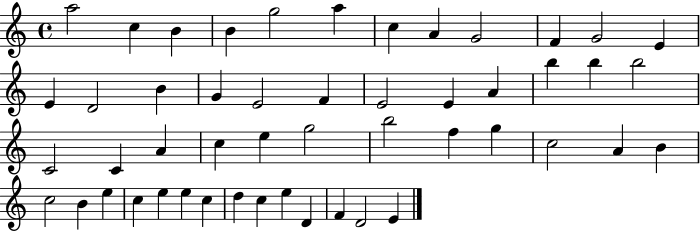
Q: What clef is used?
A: treble